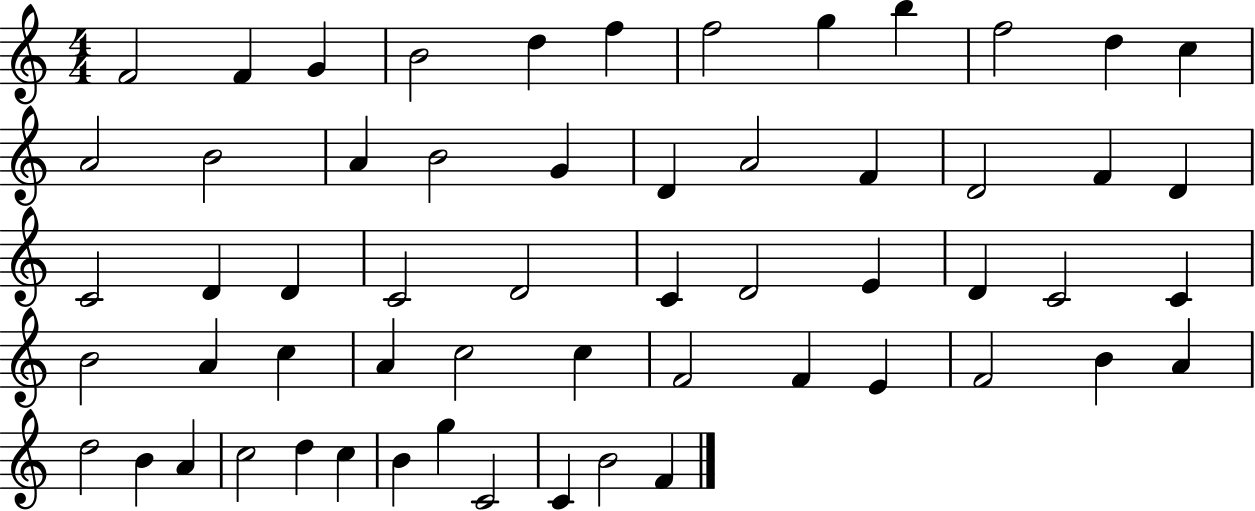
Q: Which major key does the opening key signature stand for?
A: C major